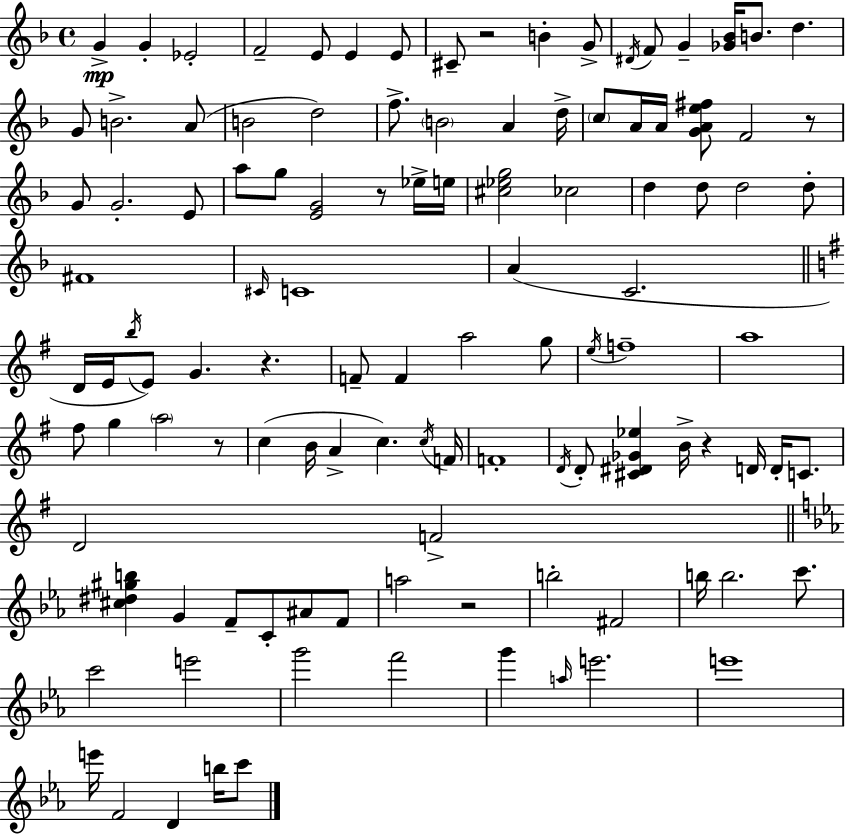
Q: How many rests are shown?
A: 7